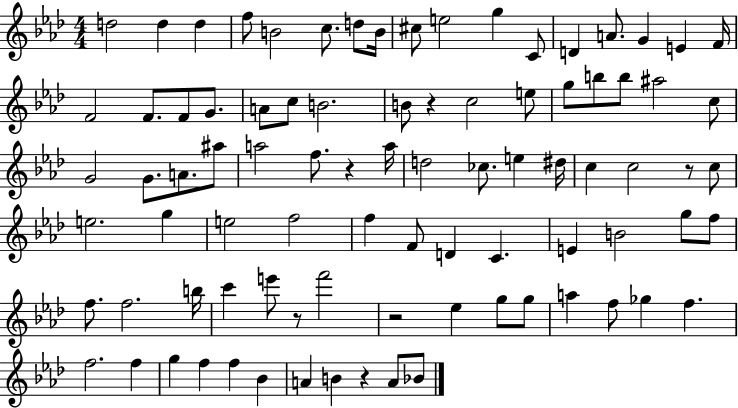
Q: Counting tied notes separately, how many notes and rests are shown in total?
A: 87